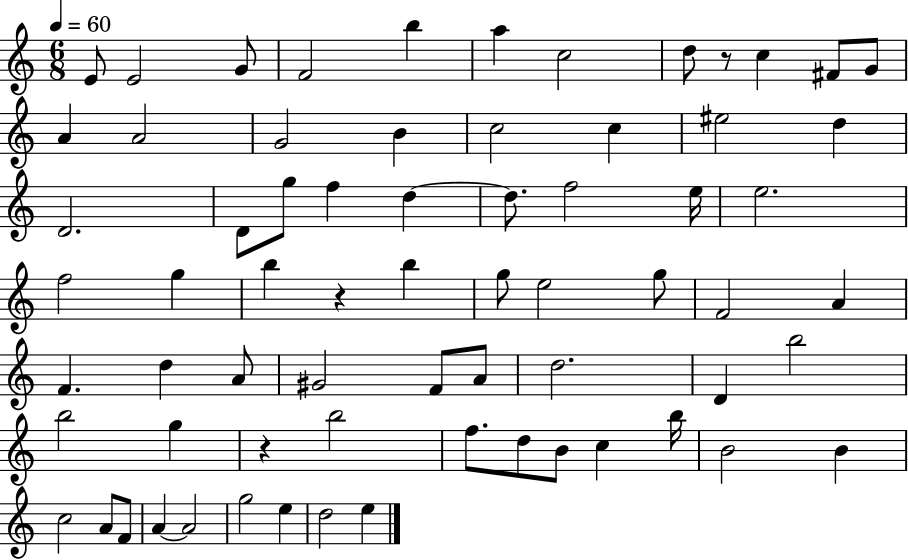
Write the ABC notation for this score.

X:1
T:
M:6/8
L:1/8
Q:1/4=60
K:C
E E4 G | F4 b2 | a2 c4 | d z c2 ^F G |
A2 A4 | G4 B2 | c4 c2 | ^e4 d2 |
D6 | D g f2 d2- | d3/2 f4 e/2 | e6 |
f4 g2 | b2 z2 b2 | g e4 g | F4 A2 |
F3 d2 A | ^G4 F A | d6 | D2 b4 |
b4 g2 | z2 b4 | f3/2 d B c2 b/2 | B4 B2 |
c4 A F | A2- A4 | g4 e2 | d4 e2 |]